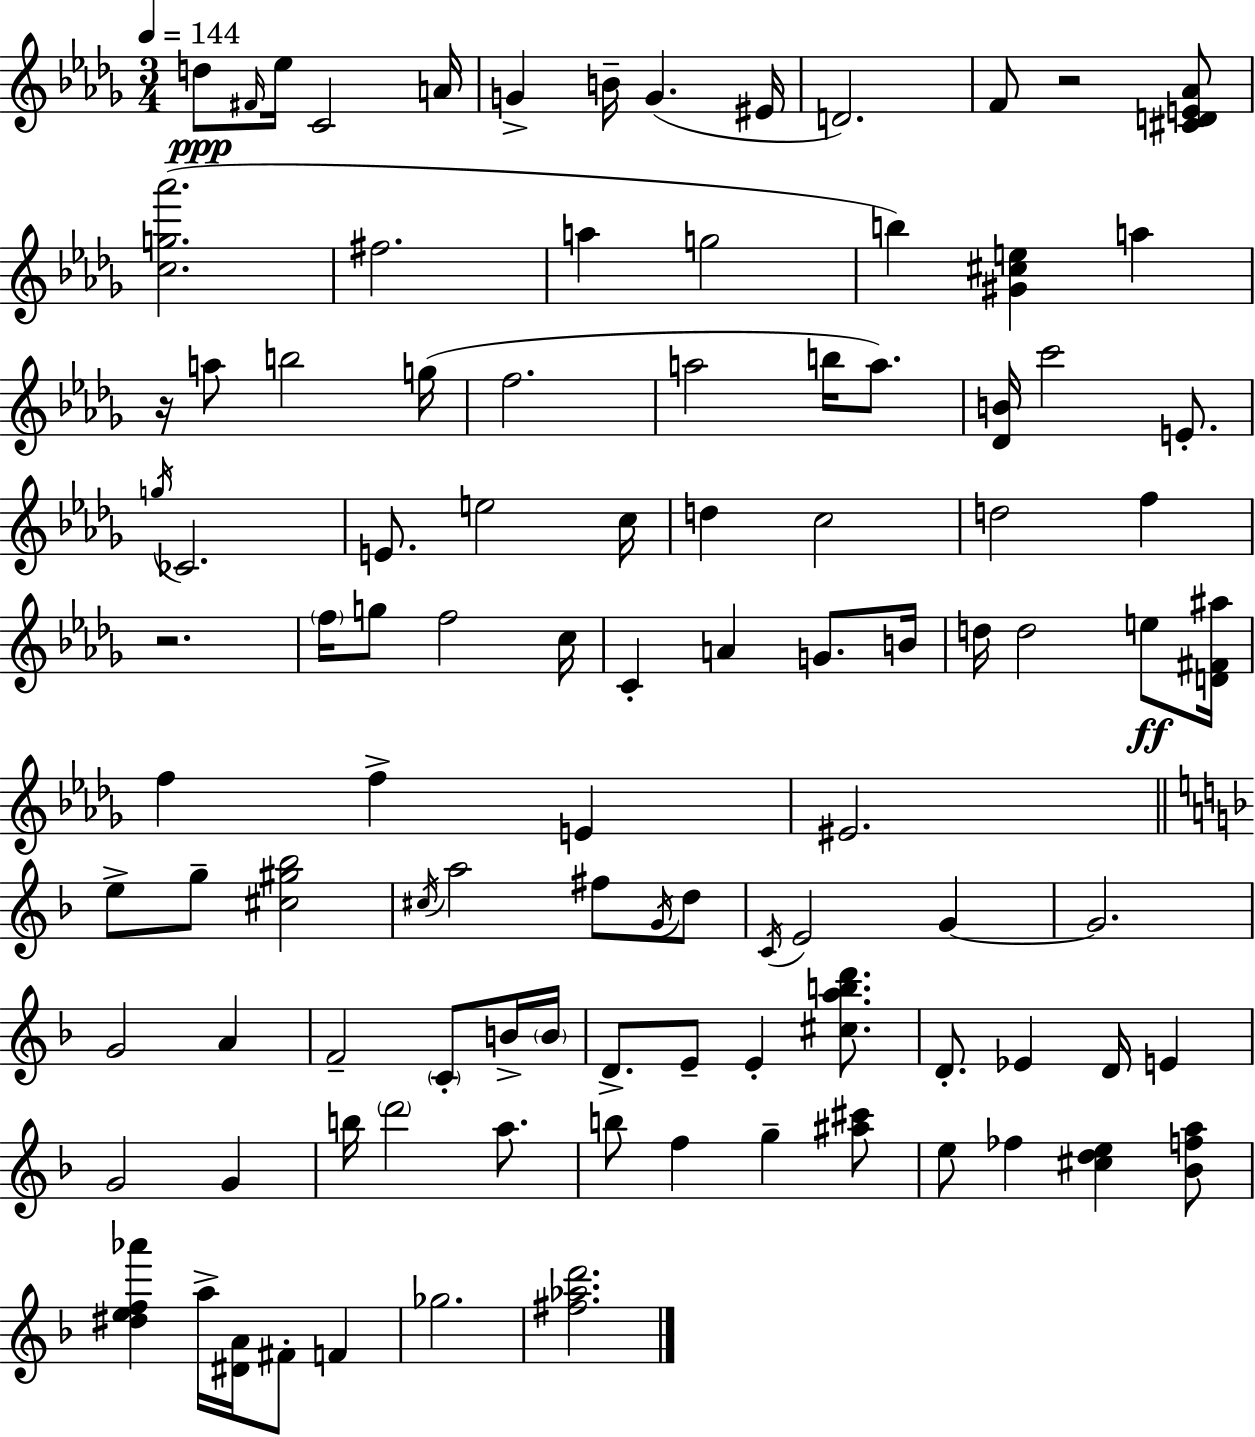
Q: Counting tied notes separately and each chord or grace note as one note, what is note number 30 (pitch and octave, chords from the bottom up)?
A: G5